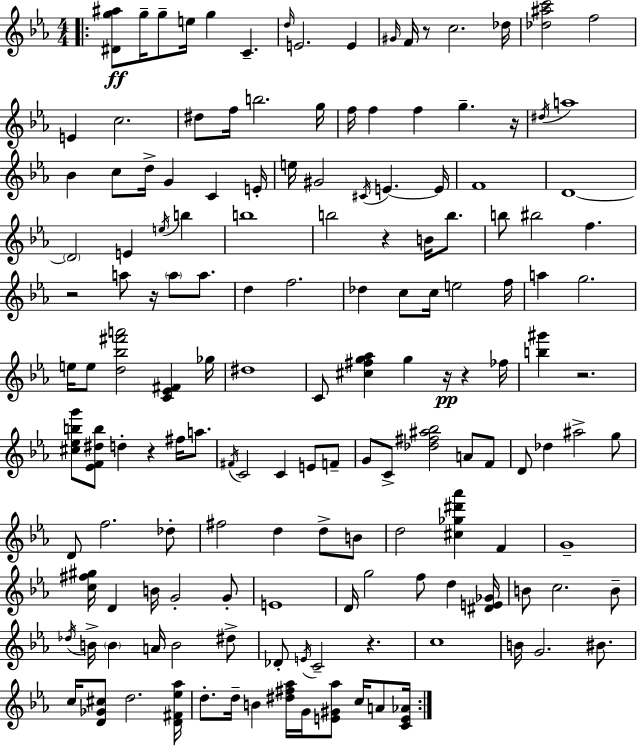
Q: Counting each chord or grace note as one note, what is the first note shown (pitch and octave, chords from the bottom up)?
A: [D#4,G5,A#5]